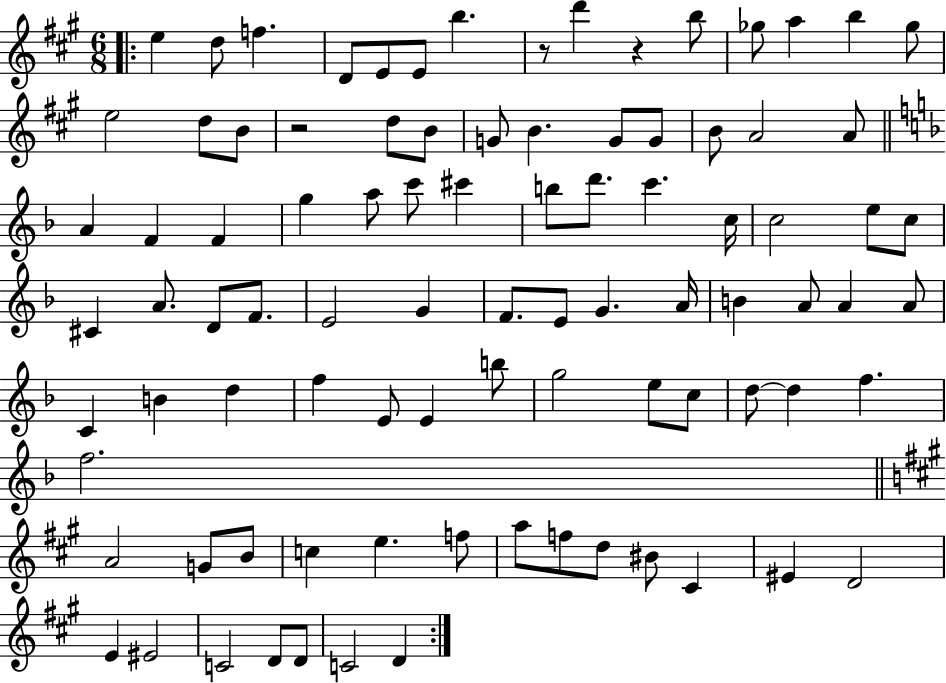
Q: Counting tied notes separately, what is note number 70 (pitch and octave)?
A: B4